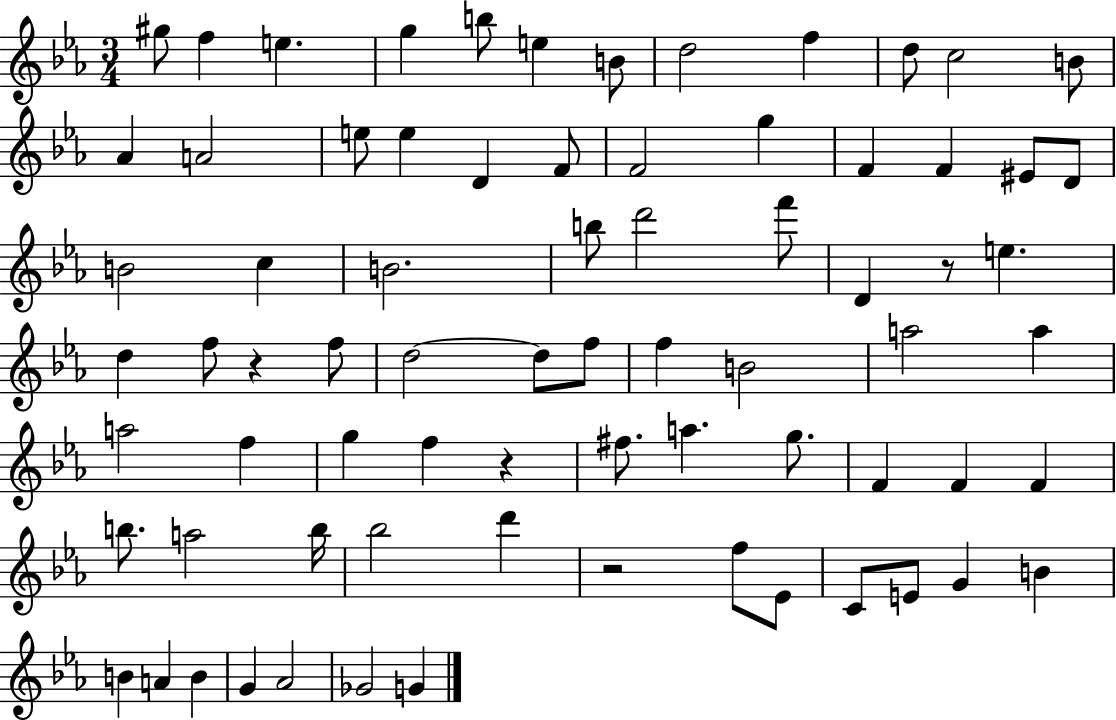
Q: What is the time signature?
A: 3/4